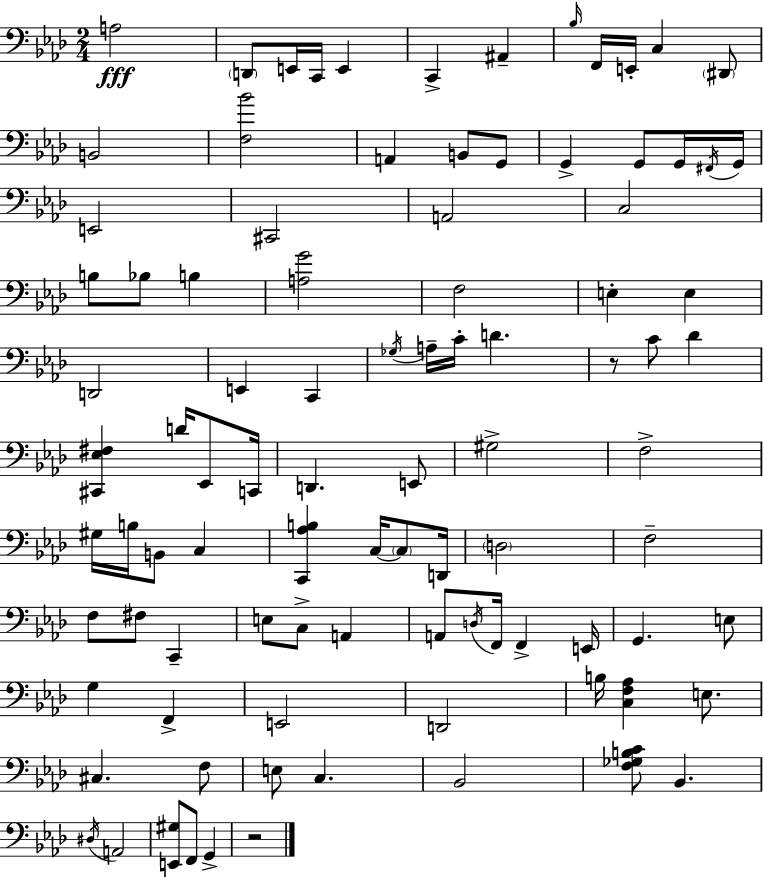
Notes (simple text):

A3/h D2/e E2/s C2/s E2/q C2/q A#2/q {Bb3/s} F2/s E2/s C3/q D#2/e B2/h [F3,Bb4]/h A2/q B2/e G2/e G2/q G2/e G2/s {F#2/s} G2/s E2/h C#2/h A2/h C3/h B3/e Bb3/e B3/q [A3,G4]/h F3/h E3/q E3/q D2/h E2/q C2/q {Gb3/s} A3/s C4/s D4/q. R/e C4/e Db4/q [C#2,Eb3,F#3]/q D4/s Eb2/e C2/s D2/q. E2/e G#3/h F3/h G#3/s B3/s B2/e C3/q [C2,Ab3,B3]/q C3/s C3/e D2/s D3/h F3/h F3/e F#3/e C2/q E3/e C3/e A2/q A2/e {D3/s} F2/s F2/q E2/s G2/q. E3/e G3/q F2/q E2/h D2/h B3/s [C3,F3,Ab3]/q E3/e. C#3/q. F3/e E3/e C3/q. Bb2/h [F3,Gb3,B3,C4]/e Bb2/q. {D#3/s} A2/h [E2,G#3]/e F2/e G2/q R/h